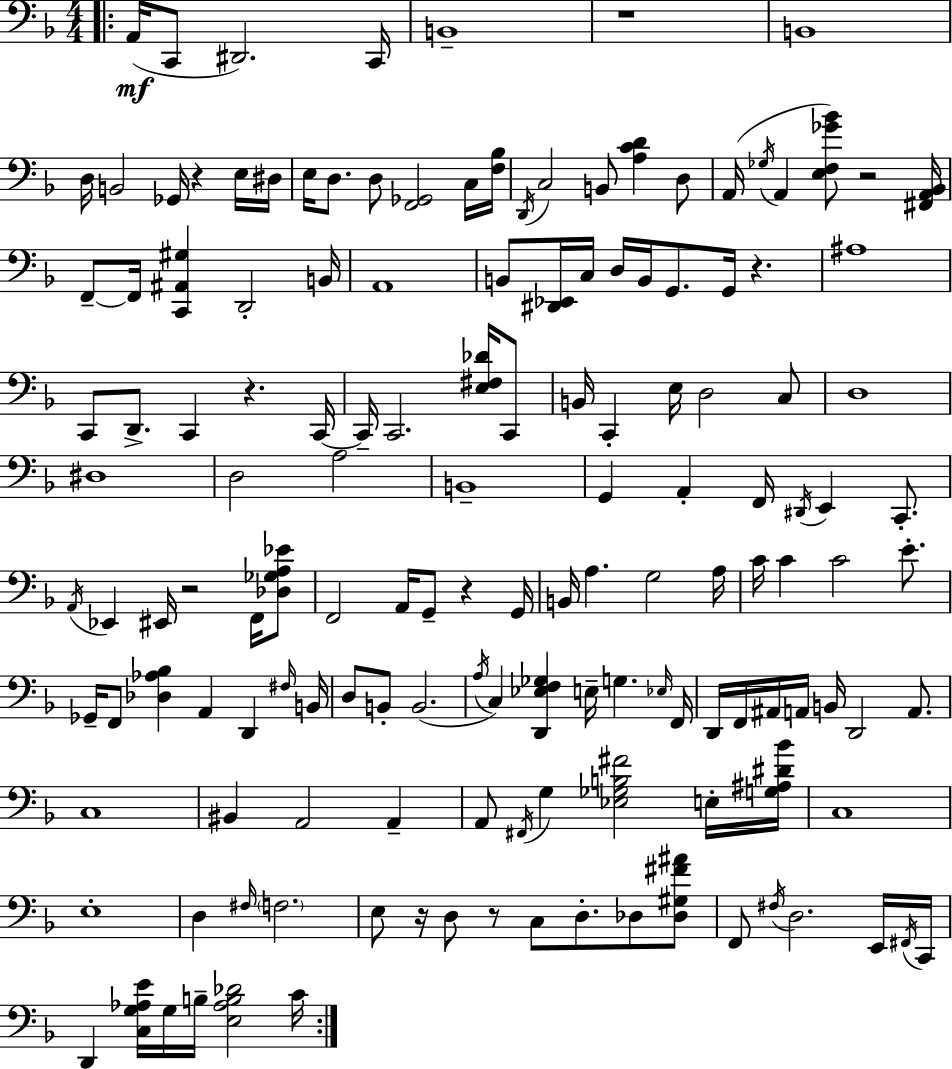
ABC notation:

X:1
T:
M:4/4
L:1/8
K:F clef=bass
|: (!mf!A,,/2 C,, ^D,,6) C,,/2 | !tenuto!=B,,8 | z8 | =B,,8 |
D,/2 =B,,4 _G,,/2 z2 E,/2 ^D,/2 | E,/2 D,3/2 D, [F,,_G,,]4 C,/2 [F,B,]/2 | {/D,,/2} C,4 =B,, [A,CD]2 D, | (A,,/2 {/_G,/2} A,,2 [E,F,_GB]) z4 [^F,,A,,B,,]/2 |
!tenuto!F,,- F,,/2 [C,,^A,,^G,]2 .D,,4 =B,,/2 | A,,8 | =B,, [^D,,_E,,]/2 C,/2 =D,/2 =B,,/2 G,,3/2 G,,/2 z3 | ^A,8 |
C,, !accent!D,,3/2 C,,2 z3 C,,/2- | !tenuto!C,,/2 C,,6 [E,^F,_D]/2 C,, | =B,,/2 .C,,2 E,/2 D,4 C, | D,8 |
^D,8 | D,4 A,4 | !tenuto!=B,,8 | G,,2 .A,,2 F,,/2 {/^D,,/2} E,,2 .C,,3/2 |
{/A,,/2} _E,,2 ^E,,/2 z4 F,,/2 [_D,_G,A,_E] | F,,4 A,,/2 !tenuto!G,, z2 G,,/2 | =B,,/2 A,3 G,4 A,/2 | C/2 C2 C4 .E3/2 |
!tenuto!_G,,/2 F,, [_D,_A,B,]2 =A,,2 =D,,2 {^F,/2} =B,,/2 | D, .=B,, (=B,,6 | {/A,/2} C,2) [D,,_E,F,_G,]2 !tenuto!=E,/2 =G,3 {_E,/2} F,,/2 | D,,/2 F,,/2 ^A,,/2 =A,,/2 =B,,/2 D,,4 =A,,3/2 |
C,8 | ^B,,2 A,,4 !tenuto!A,,2 | A,, {/^F,,/2} G,2 [_E,_G,=B,^F]4 .=E,/2 [=G,^A,^D_B]/2 | C,8 |
.E,8 | D,2 {^F,/2} =F,6 | E, z/2 D, z C, .D,3/2 _D, [_D,^G,^F^A] | F,, {/^F,/2} D,6 E,,/2 {/^F,,/2} C,,/2 |
D,,2 [C,G,_A,E]/2 G,/2 !tenuto!=B,/2 [E,_A,=B,_D]4 C/2 :|